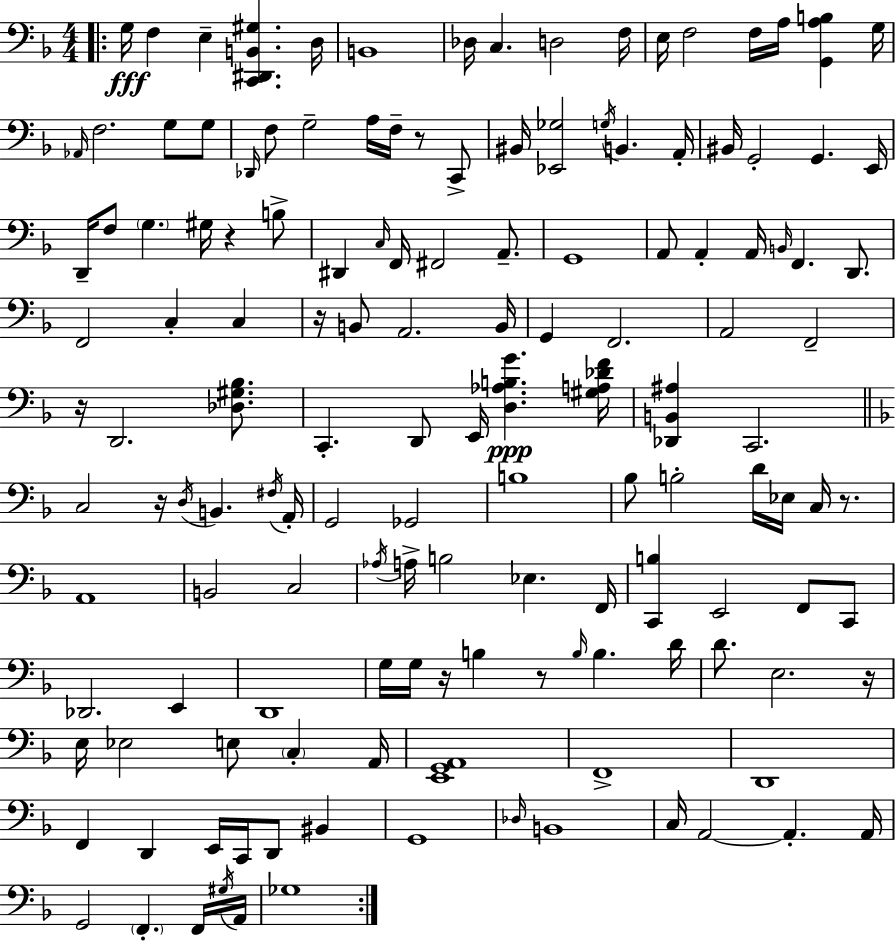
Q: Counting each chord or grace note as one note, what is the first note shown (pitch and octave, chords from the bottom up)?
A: G3